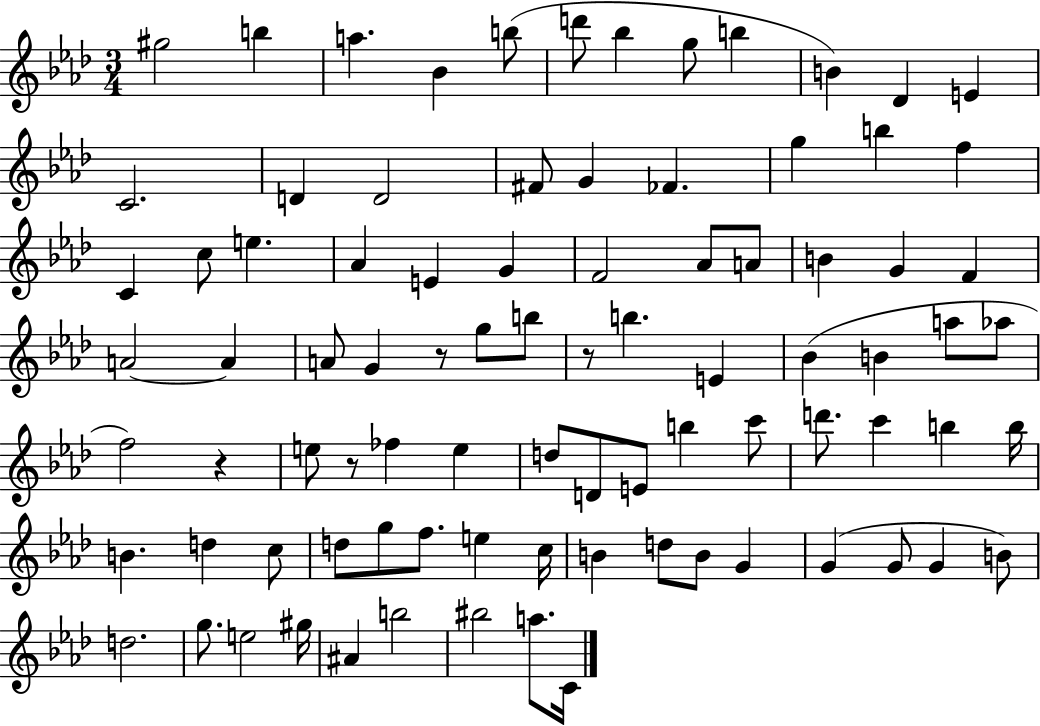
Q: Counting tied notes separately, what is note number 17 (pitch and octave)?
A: G4